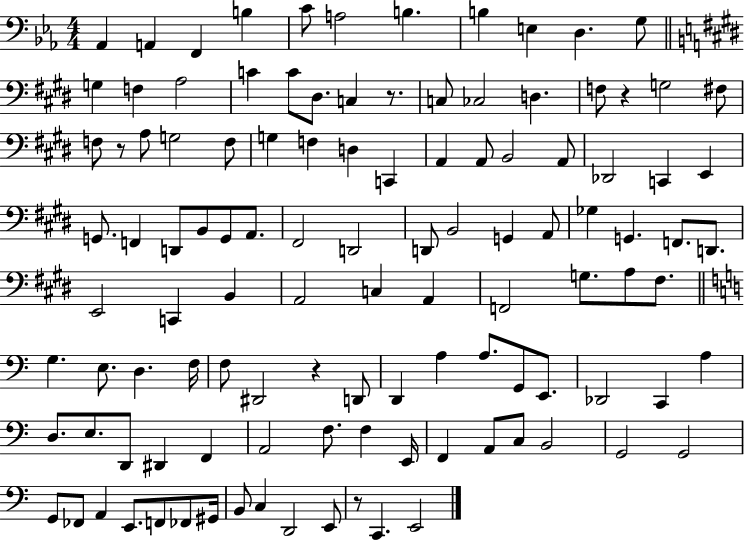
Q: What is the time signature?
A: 4/4